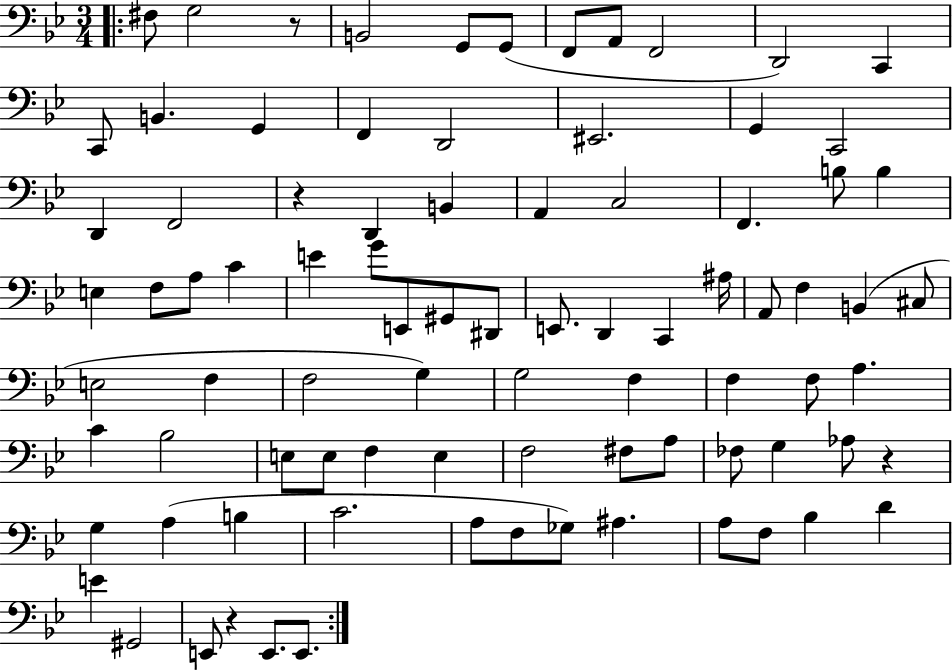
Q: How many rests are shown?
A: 4